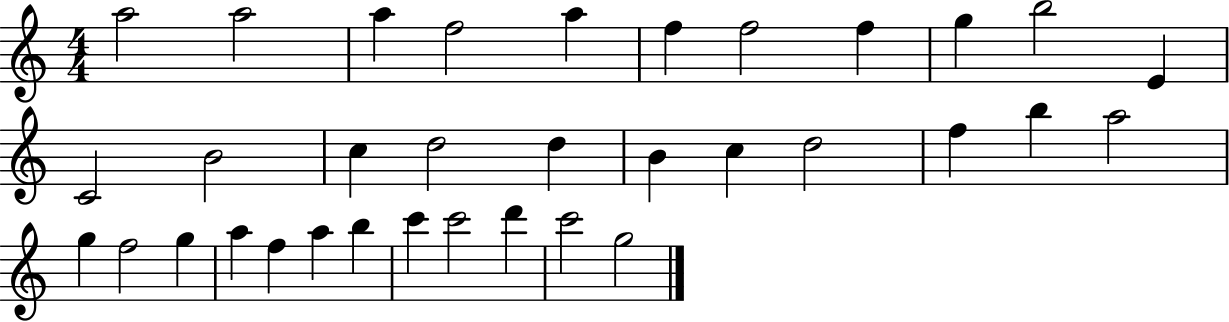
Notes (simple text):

A5/h A5/h A5/q F5/h A5/q F5/q F5/h F5/q G5/q B5/h E4/q C4/h B4/h C5/q D5/h D5/q B4/q C5/q D5/h F5/q B5/q A5/h G5/q F5/h G5/q A5/q F5/q A5/q B5/q C6/q C6/h D6/q C6/h G5/h